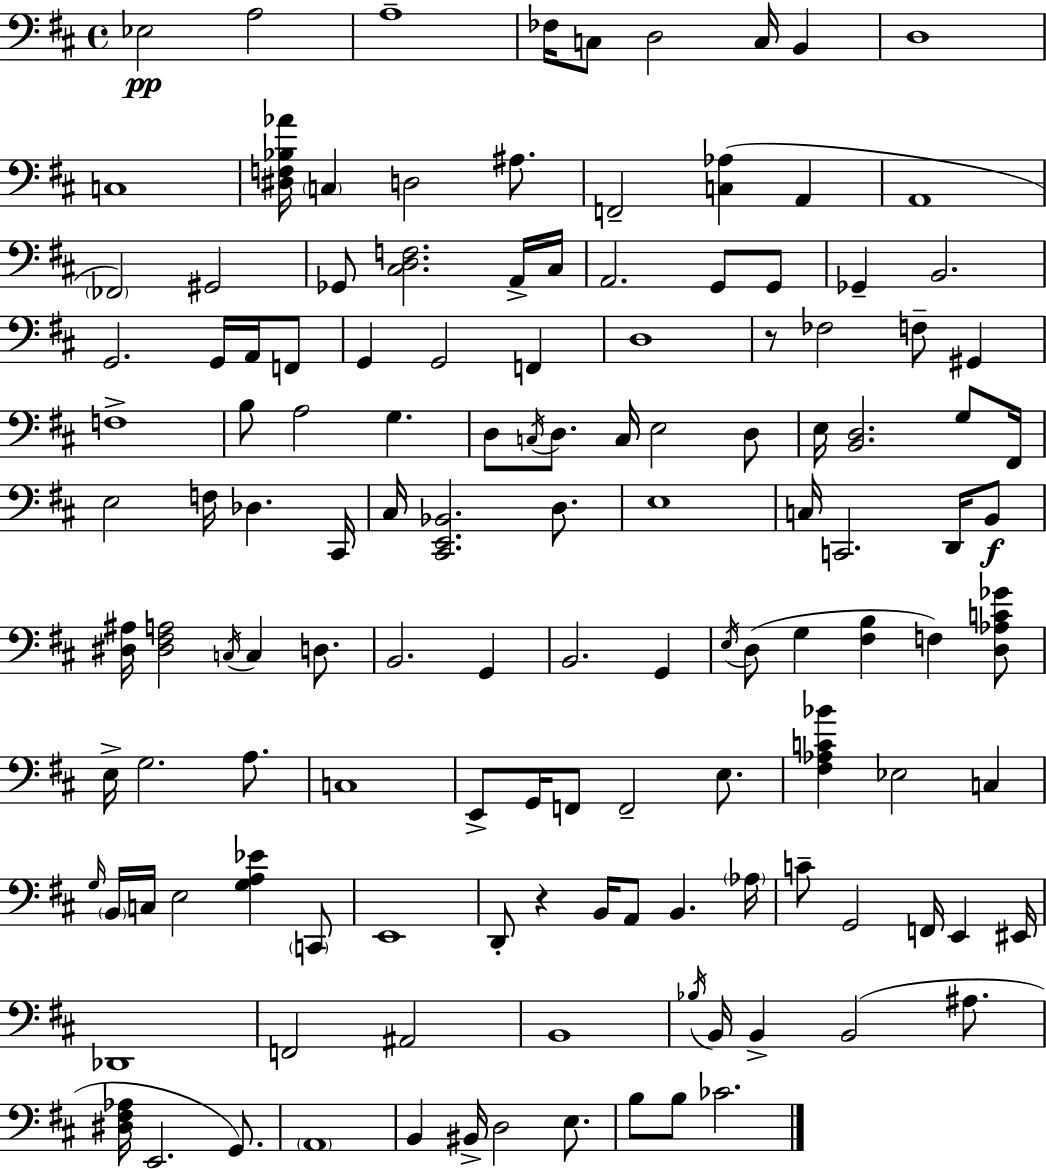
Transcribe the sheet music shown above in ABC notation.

X:1
T:
M:C
L:1/8
K:D clef=bass
!pp!_E,4 A,4 | !tenuto!A,8 | _F,/2 =C, D,4 =C,/2 B,,2 | D,8 |
=C,8 | [^D,=F,_B,_A]/2 =C,2 =D,4 ^A,3/2 | !tenuto!=F,,4 ([=C,_A,]2 =A,,2 | A,,8 |
_F,,4) ^G,,4 | _G,, [C,D,=F,]6 !accent!A,,/2 C,/2 | A,,6 G,, G,, | !tenuto!_G,,2 B,,6 |
G,,6 G,,/2 A,,/2 =F,, | G,,2 G,,4 =F,,2 | D,8 | z _F,4 !tenuto!=F, ^G,,2 |
!accent!=F,8 | B, A,4 G,3 | D, {/=C,/2} D,3/2 =C,/2 E,4 D, | E,/2 [B,,D,]6 G, F,,/2 |
E,4 =F,/2 _D,3 C,,/2 | C,/2 [C,,E,,_B,,]6 D,3/2 | E,8 | =C,/2 =C,,6 D,,/2 !f!B,, |
[^D,^A,]/2 [^D,F,=A,]4 {/=C,/2} =C,2 =D,3/2 | B,,6 G,,2 | B,,6 G,,2 | {/E,/2} (D, G,2 [F,B,]2 =F,2) [D,_A,=C_G] |
!accent!E,/2 G,6 A,3/2 | =C,8 | !accent!E,, G,,/2 =F,, !tenuto!=F,,4 E,3/2 | [F,_A,=C_B]2 _E,4 =C,2 |
{G,/2} B,,/2 =C,/2 E,4 [G,A,_E]2 =C,, | E,,8 | .D,, z2 B,,/2 A,, B,,3 _A,/2 | !tenuto!=C G,,4 =F,,/2 E,,2 ^E,,/2 |
_D,,8 | =F,,4 ^A,,4 | B,,8 | {/_B,/2} =B,,/2 !accent!=B,,2 (=B,,4 ^A,3/2 |
[^D,F,_A,]/2 E,,6 G,,3/2) | A,,8 | B,,2 !accent!^B,,/2 D,4 E,3/2 | B, B, _C6 |]